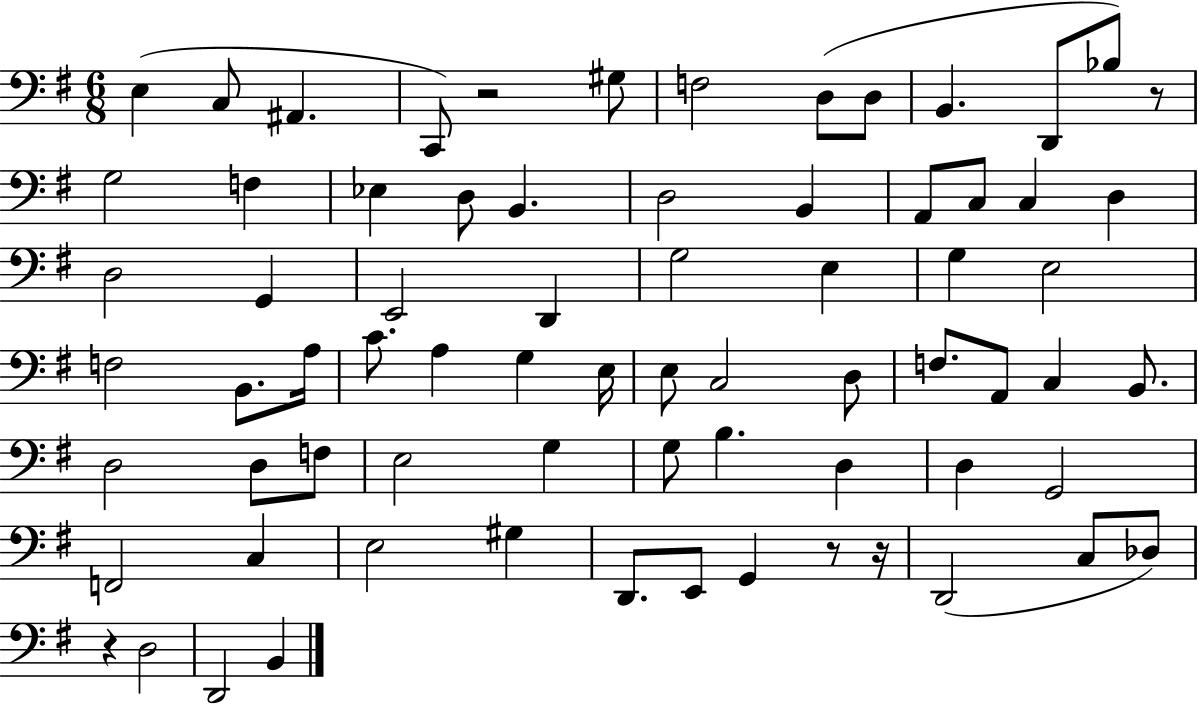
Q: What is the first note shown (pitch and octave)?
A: E3